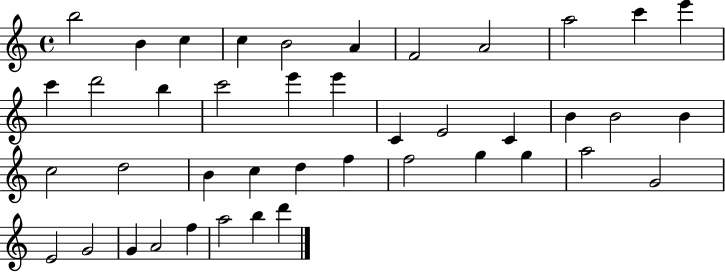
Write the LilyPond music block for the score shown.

{
  \clef treble
  \time 4/4
  \defaultTimeSignature
  \key c \major
  b''2 b'4 c''4 | c''4 b'2 a'4 | f'2 a'2 | a''2 c'''4 e'''4 | \break c'''4 d'''2 b''4 | c'''2 e'''4 e'''4 | c'4 e'2 c'4 | b'4 b'2 b'4 | \break c''2 d''2 | b'4 c''4 d''4 f''4 | f''2 g''4 g''4 | a''2 g'2 | \break e'2 g'2 | g'4 a'2 f''4 | a''2 b''4 d'''4 | \bar "|."
}